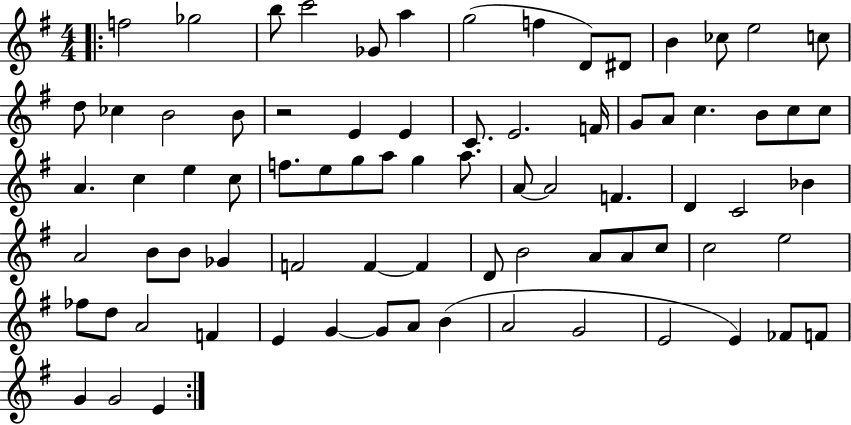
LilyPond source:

{
  \clef treble
  \numericTimeSignature
  \time 4/4
  \key g \major
  \repeat volta 2 { \bar ".|:" f''2 ges''2 | b''8 c'''2 ges'8 a''4 | g''2( f''4 d'8) dis'8 | b'4 ces''8 e''2 c''8 | \break d''8 ces''4 b'2 b'8 | r2 e'4 e'4 | c'8. e'2. f'16 | g'8 a'8 c''4. b'8 c''8 c''8 | \break a'4. c''4 e''4 c''8 | f''8. e''8 g''8 a''8 g''4 a''8. | a'8~ a'2 f'4. | d'4 c'2 bes'4 | \break a'2 b'8 b'8 ges'4 | f'2 f'4~ f'4 | d'8 b'2 a'8 a'8 c''8 | c''2 e''2 | \break fes''8 d''8 a'2 f'4 | e'4 g'4~ g'8 a'8 b'4( | a'2 g'2 | e'2 e'4) fes'8 f'8 | \break g'4 g'2 e'4 | }
}